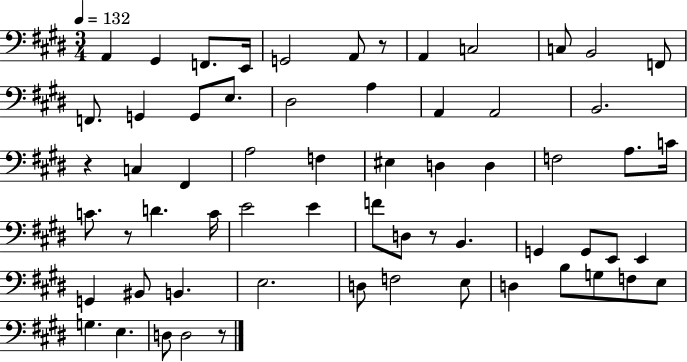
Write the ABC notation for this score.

X:1
T:
M:3/4
L:1/8
Q:1/4=132
K:E clef=bass
A,,2 G,,2 =F,,3/2 E,,/2 | =G,,4 A,, z | A,,2 =C,4 | =C, B,,4 =F,, |
=F,,3/2 =G,,2 =G,, E,3/2 | D,4 A,2 | A,,2 A,,4 | B,,6 |
z2 =C,2 F,,2 | A,4 =F,2 | ^E,2 =D,2 =D,2 | =F,4 A,3/2 =C/2 |
=C3/2 z =D3 =C/2 | E4 E2 | =F =D, z B,,3 | =G,,2 =G,, E,, E,,2 |
=G,,2 ^B,, =B,,3 | E,6 | =D, =F,4 E, | =D,2 B, =G, =F, E, |
=G,3 E,3 | =D, =D,4 z |]